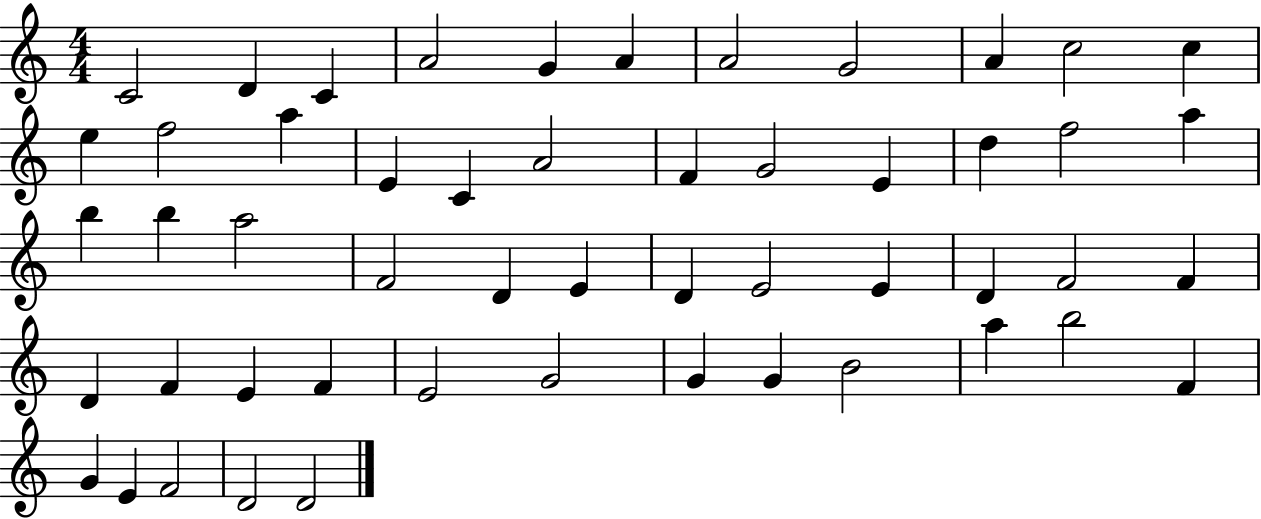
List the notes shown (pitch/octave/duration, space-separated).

C4/h D4/q C4/q A4/h G4/q A4/q A4/h G4/h A4/q C5/h C5/q E5/q F5/h A5/q E4/q C4/q A4/h F4/q G4/h E4/q D5/q F5/h A5/q B5/q B5/q A5/h F4/h D4/q E4/q D4/q E4/h E4/q D4/q F4/h F4/q D4/q F4/q E4/q F4/q E4/h G4/h G4/q G4/q B4/h A5/q B5/h F4/q G4/q E4/q F4/h D4/h D4/h